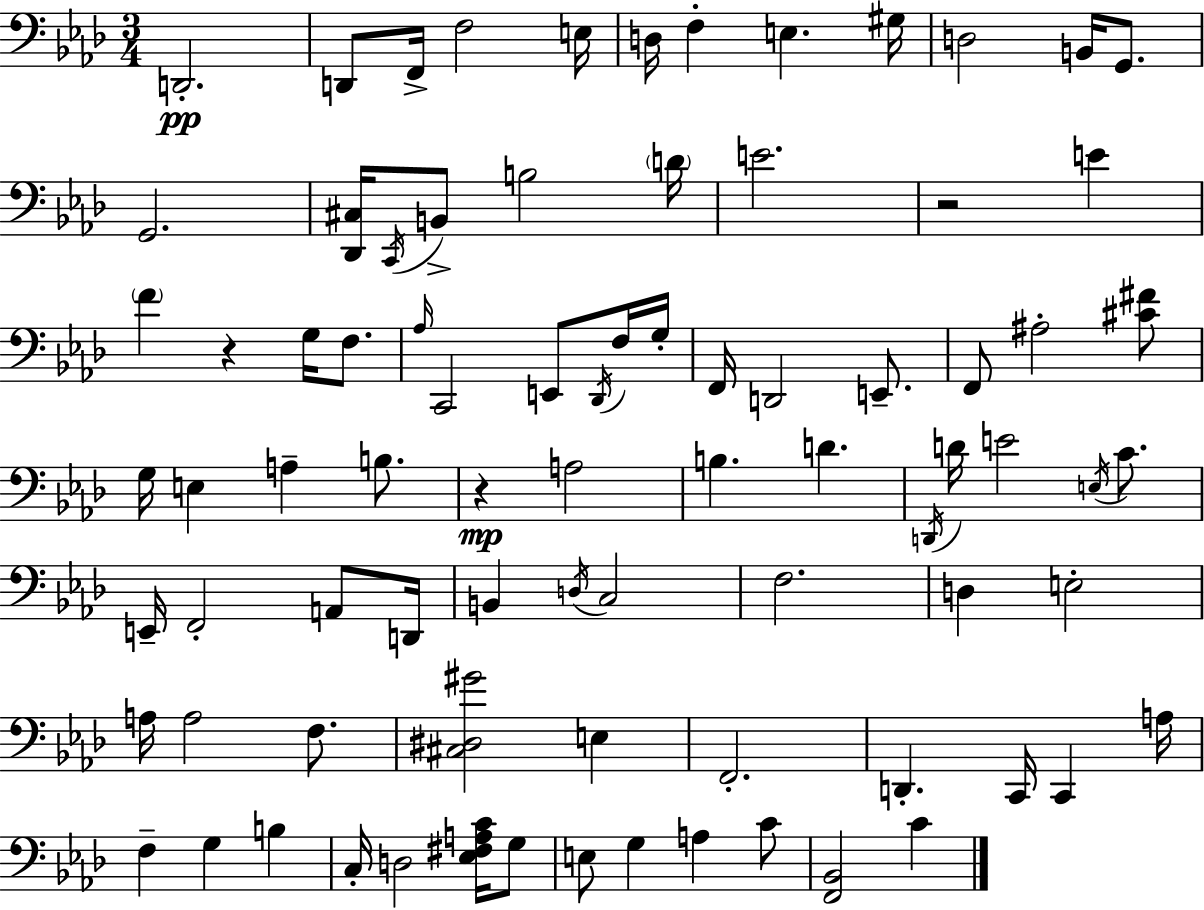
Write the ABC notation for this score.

X:1
T:
M:3/4
L:1/8
K:Fm clef=bass
!pp!.=D,,6 | =D,, !accent!F,,/2 F,4 =E,/2 | =D,/2 .F,2 =E,3 ^G,/2 | =D,4 =B,,/2 G,,3/2 |
G,,6 | [D,,^C,]/2 {/=C,,/2} !accent!=B,, =B,4 =D/2 | =E6 | z4 =E2 |
F2 z2 G,/2 F,3/2 | {A,/2} C,,4 =E,, {/D,,/2} F,/2 .G,/2 | F,,/2 =D,,4 !tenuto!=E,,3/2 | F,, .^A,4 [^C^F] |
G,/2 =E,2 !tenuto!=A,2 =B,3/2 | !mp!z2 =A,4 | =B,3 =D3 | {/=D,,/2} =D/2 =E4 {/=E,/2} C3/2 |
!tenuto!=E,,/2 .F,,4 =A,, =D,,/2 | =B,,2 {/=D,/2} C,4 | F,6 | =D,2 .=E,4 |
=A,/2 =A,4 F,3/2 | [^C,^D,^G]4 =E,2 | .F,,6 | .=D,,3 C,,/2 C,,2 =A,/2 |
!tenuto!F,2 G,2 =B,2 | .C,/2 =D,4 [E,^F,=A,C]/2 G, | =E, G,2 =A,2 C | [F,,B,,]4 C2 |]